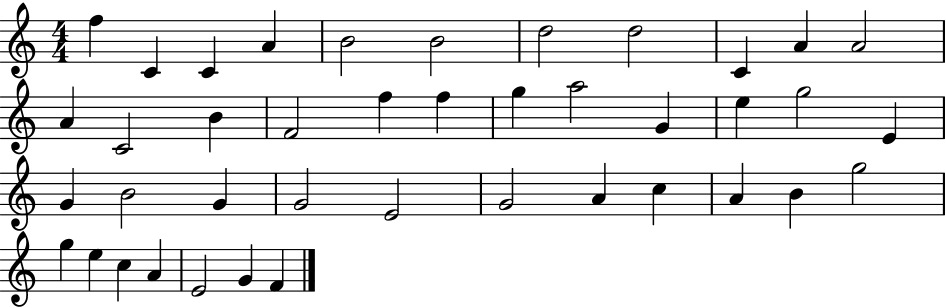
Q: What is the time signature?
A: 4/4